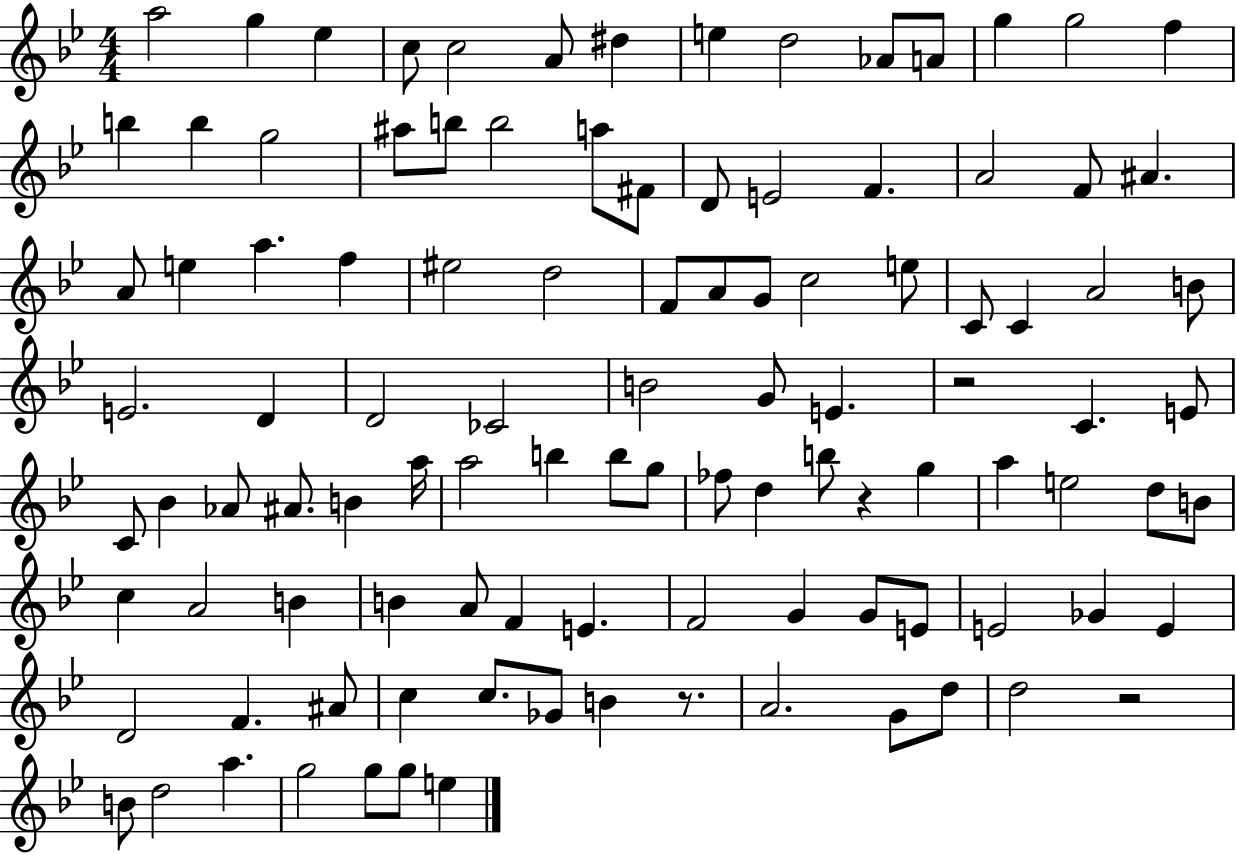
{
  \clef treble
  \numericTimeSignature
  \time 4/4
  \key bes \major
  a''2 g''4 ees''4 | c''8 c''2 a'8 dis''4 | e''4 d''2 aes'8 a'8 | g''4 g''2 f''4 | \break b''4 b''4 g''2 | ais''8 b''8 b''2 a''8 fis'8 | d'8 e'2 f'4. | a'2 f'8 ais'4. | \break a'8 e''4 a''4. f''4 | eis''2 d''2 | f'8 a'8 g'8 c''2 e''8 | c'8 c'4 a'2 b'8 | \break e'2. d'4 | d'2 ces'2 | b'2 g'8 e'4. | r2 c'4. e'8 | \break c'8 bes'4 aes'8 ais'8. b'4 a''16 | a''2 b''4 b''8 g''8 | fes''8 d''4 b''8 r4 g''4 | a''4 e''2 d''8 b'8 | \break c''4 a'2 b'4 | b'4 a'8 f'4 e'4. | f'2 g'4 g'8 e'8 | e'2 ges'4 e'4 | \break d'2 f'4. ais'8 | c''4 c''8. ges'8 b'4 r8. | a'2. g'8 d''8 | d''2 r2 | \break b'8 d''2 a''4. | g''2 g''8 g''8 e''4 | \bar "|."
}